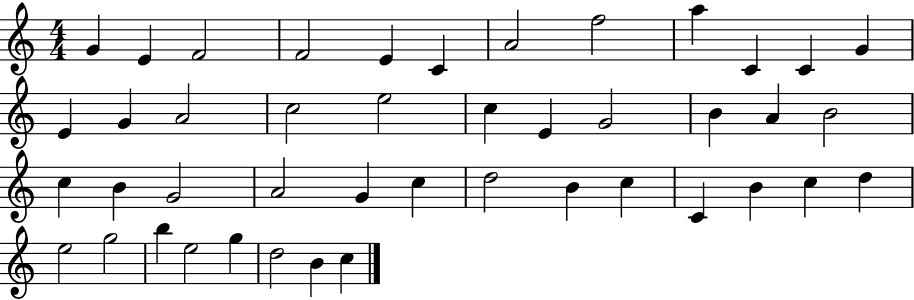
{
  \clef treble
  \numericTimeSignature
  \time 4/4
  \key c \major
  g'4 e'4 f'2 | f'2 e'4 c'4 | a'2 f''2 | a''4 c'4 c'4 g'4 | \break e'4 g'4 a'2 | c''2 e''2 | c''4 e'4 g'2 | b'4 a'4 b'2 | \break c''4 b'4 g'2 | a'2 g'4 c''4 | d''2 b'4 c''4 | c'4 b'4 c''4 d''4 | \break e''2 g''2 | b''4 e''2 g''4 | d''2 b'4 c''4 | \bar "|."
}